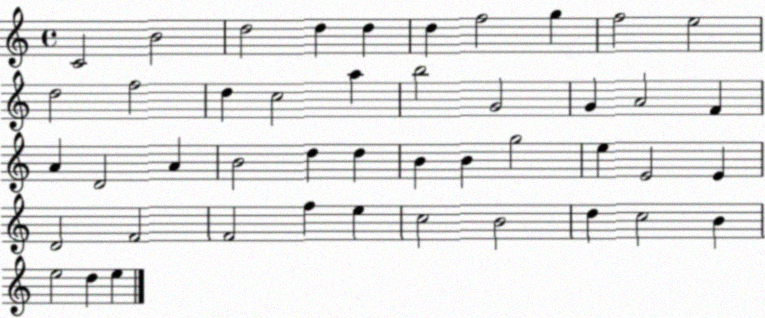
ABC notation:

X:1
T:
M:C
L:1/8
K:C
C4 B4 | d4 d2 d2 | d2 f4 g2 | f4 e4 |
d4 f4 | d2 c4 a2 | b4 G4 | G2 A4 F2 |
A2 D4 A2 | B4 d2 d2 | B2 B2 g4 | e2 E4 E2 |
D4 F4 | F4 f2 e2 | c4 B4 | d2 c4 B2 |
e4 d2 e2 |]